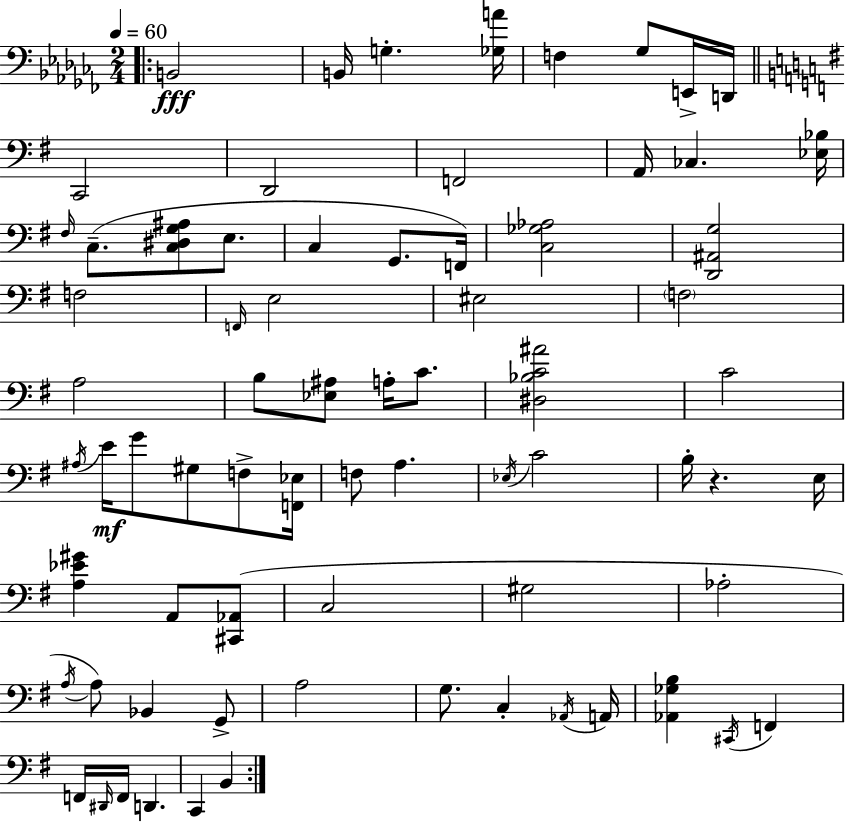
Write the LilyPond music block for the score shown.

{
  \clef bass
  \numericTimeSignature
  \time 2/4
  \key aes \minor
  \tempo 4 = 60
  \repeat volta 2 { \bar ".|:" b,2\fff | b,16 g4.-. <ges a'>16 | f4 ges8 e,16-> d,16 | \bar "||" \break \key e \minor c,2 | d,2 | f,2 | a,16 ces4. <ees bes>16 | \break \grace { fis16 } c8.--( <c dis g ais>8 e8. | c4 g,8. f,16) | <c ges aes>2 | <d, ais, g>2 | \break f2 | \grace { f,16 } e2 | eis2 | \parenthesize f2 | \break a2 | b8 <ees ais>8 a16-. c'8. | <dis bes c' ais'>2 | c'2 | \break \acciaccatura { ais16 } e'16\mf g'8 gis8 f8-> <f, ees>16 | f8 a4. | \acciaccatura { ees16 } c'2 | b16-. r4. e16 | \break <a ees' gis'>4 a,8 <cis, aes,>8( | c2 | gis2 | aes2-. | \break \acciaccatura { a16 } a8) bes,4 g,8-> | a2 | g8. c4-. \acciaccatura { aes,16 } a,16 | <aes, ges b>4 \acciaccatura { cis,16 } f,4 | \break f,16 \grace { dis,16 } f,16 d,4. | c,4 b,4 | }
}